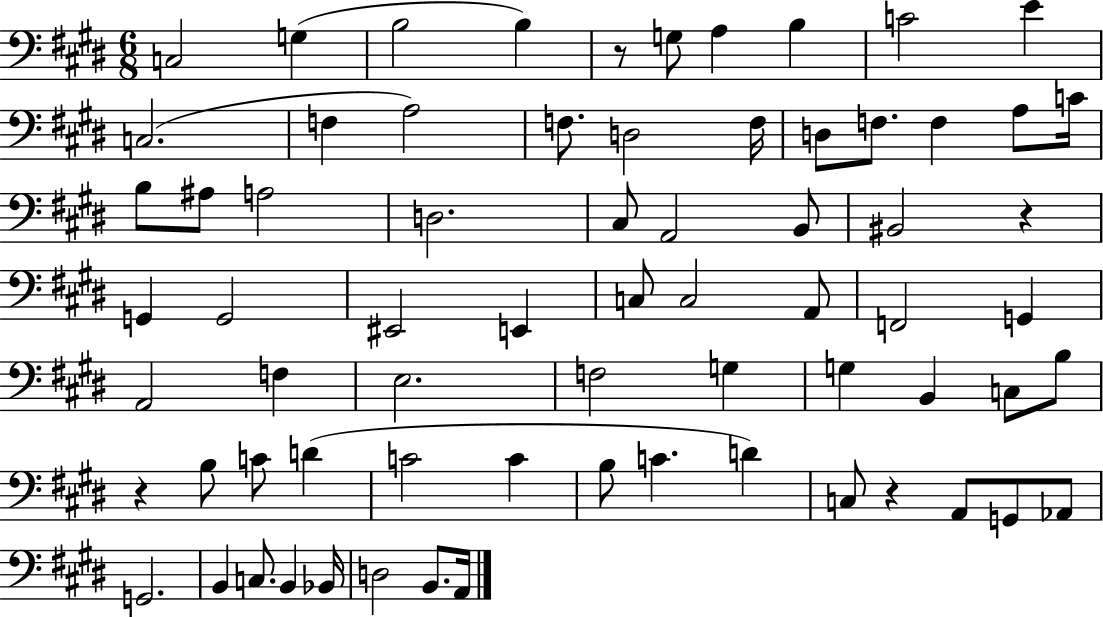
C3/h G3/q B3/h B3/q R/e G3/e A3/q B3/q C4/h E4/q C3/h. F3/q A3/h F3/e. D3/h F3/s D3/e F3/e. F3/q A3/e C4/s B3/e A#3/e A3/h D3/h. C#3/e A2/h B2/e B#2/h R/q G2/q G2/h E#2/h E2/q C3/e C3/h A2/e F2/h G2/q A2/h F3/q E3/h. F3/h G3/q G3/q B2/q C3/e B3/e R/q B3/e C4/e D4/q C4/h C4/q B3/e C4/q. D4/q C3/e R/q A2/e G2/e Ab2/e G2/h. B2/q C3/e. B2/q Bb2/s D3/h B2/e. A2/s